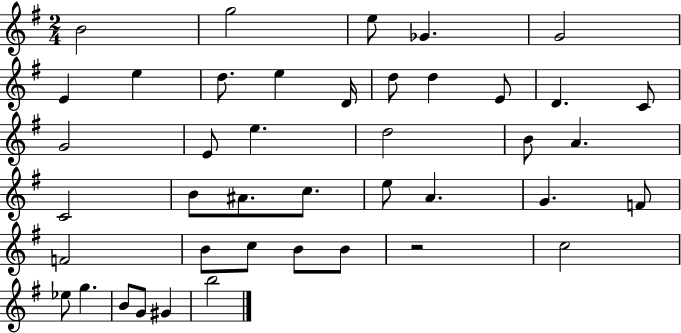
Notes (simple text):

B4/h G5/h E5/e Gb4/q. G4/h E4/q E5/q D5/e. E5/q D4/s D5/e D5/q E4/e D4/q. C4/e G4/h E4/e E5/q. D5/h B4/e A4/q. C4/h B4/e A#4/e. C5/e. E5/e A4/q. G4/q. F4/e F4/h B4/e C5/e B4/e B4/e R/h C5/h Eb5/e G5/q. B4/e G4/e G#4/q B5/h